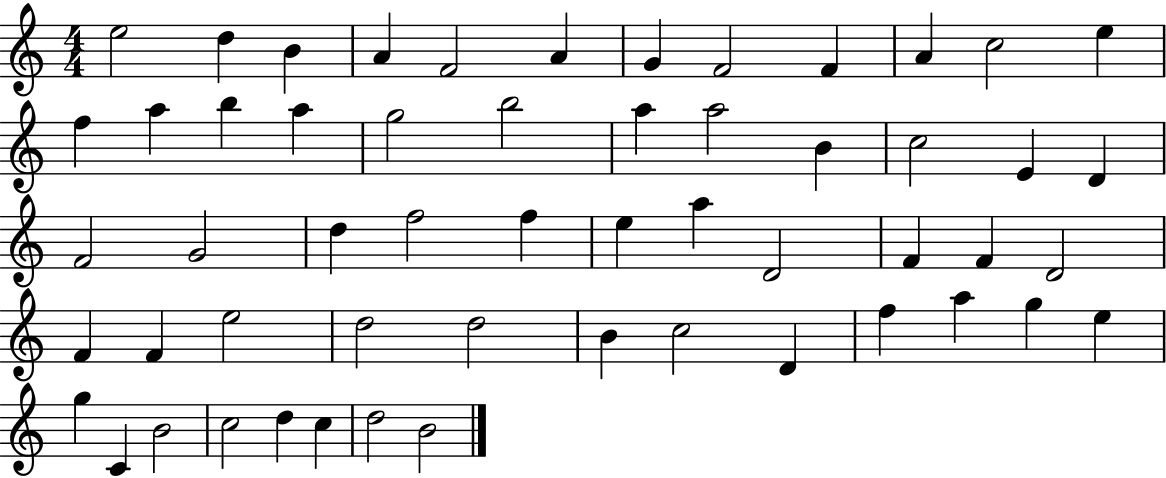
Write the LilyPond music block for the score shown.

{
  \clef treble
  \numericTimeSignature
  \time 4/4
  \key c \major
  e''2 d''4 b'4 | a'4 f'2 a'4 | g'4 f'2 f'4 | a'4 c''2 e''4 | \break f''4 a''4 b''4 a''4 | g''2 b''2 | a''4 a''2 b'4 | c''2 e'4 d'4 | \break f'2 g'2 | d''4 f''2 f''4 | e''4 a''4 d'2 | f'4 f'4 d'2 | \break f'4 f'4 e''2 | d''2 d''2 | b'4 c''2 d'4 | f''4 a''4 g''4 e''4 | \break g''4 c'4 b'2 | c''2 d''4 c''4 | d''2 b'2 | \bar "|."
}